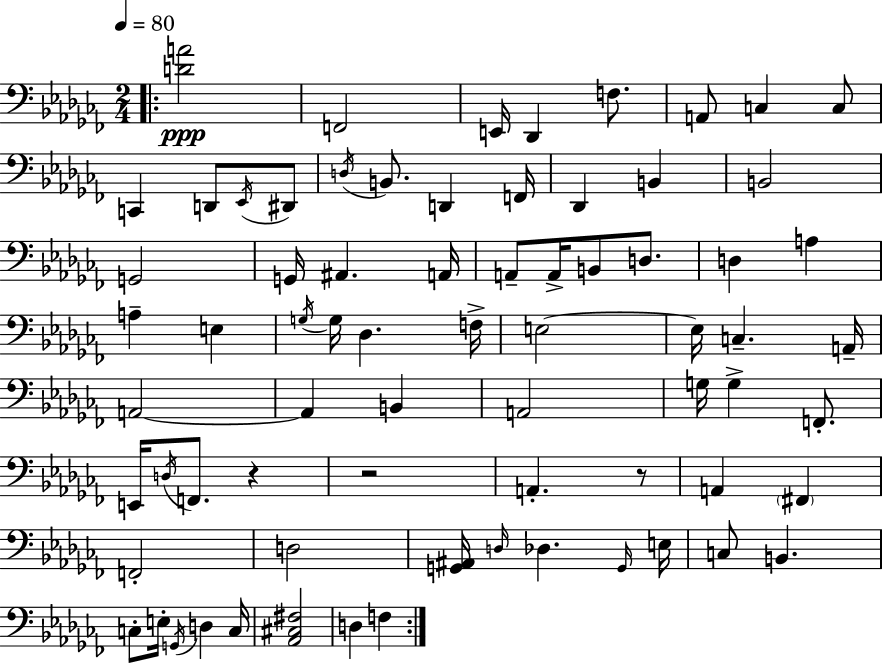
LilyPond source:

{
  \clef bass
  \numericTimeSignature
  \time 2/4
  \key aes \minor
  \tempo 4 = 80
  \repeat volta 2 { \bar ".|:" <d' a'>2\ppp | f,2 | e,16 des,4 f8. | a,8 c4 c8 | \break c,4 d,8 \acciaccatura { ees,16 } dis,8 | \acciaccatura { d16 } b,8. d,4 f,16 | des,4 b,4 | b,2 | \break g,2 | g,16 ais,4. a,16 | a,8-- a,16-> b,8 d8. | d4 a4 | \break a4-- e4 | \acciaccatura { g16 } g16 des4. f16-> | e2~ | e16 c4.-- a,16-- | \break a,2~ | a,4 b,4 | a,2 | g16 g4-> f,8.-. | \break e,16 \acciaccatura { d16 } f,8. r4 | r2 | a,4.-. r8 | a,4 \parenthesize fis,4 | \break f,2-. | d2 | <g, ais,>16 \grace { d16 } des4. \grace { g,16 } e16 | c8 b,4. | \break c8-. e16-. \acciaccatura { g,16 } d4 c16 | <aes, cis fis>2 | d4 f4 | }
}